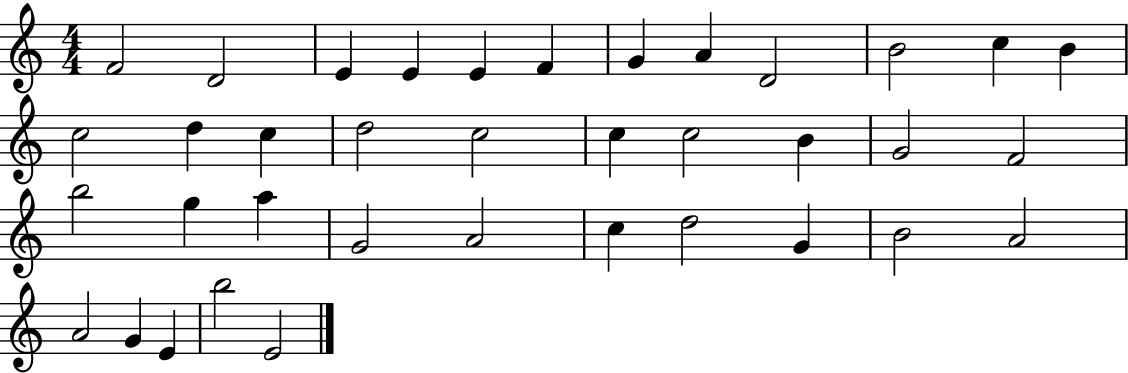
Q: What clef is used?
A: treble